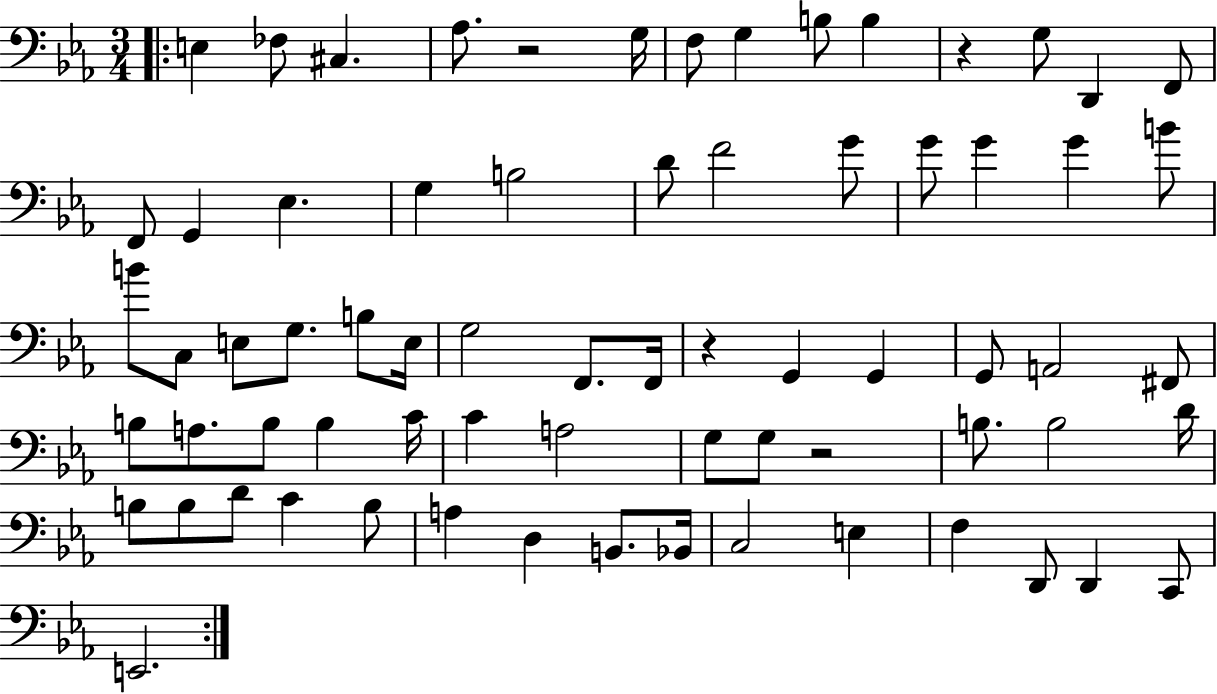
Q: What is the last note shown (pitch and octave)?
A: E2